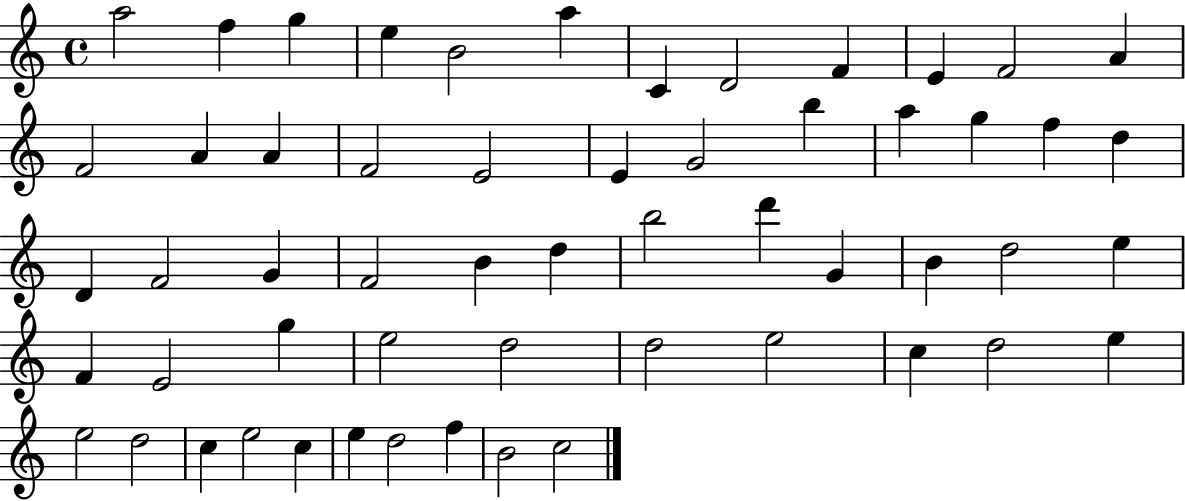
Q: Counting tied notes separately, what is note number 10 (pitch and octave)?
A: E4